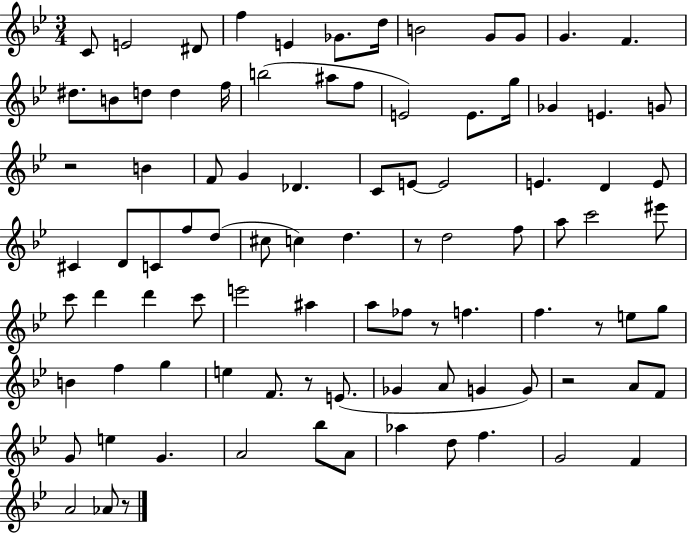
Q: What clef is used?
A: treble